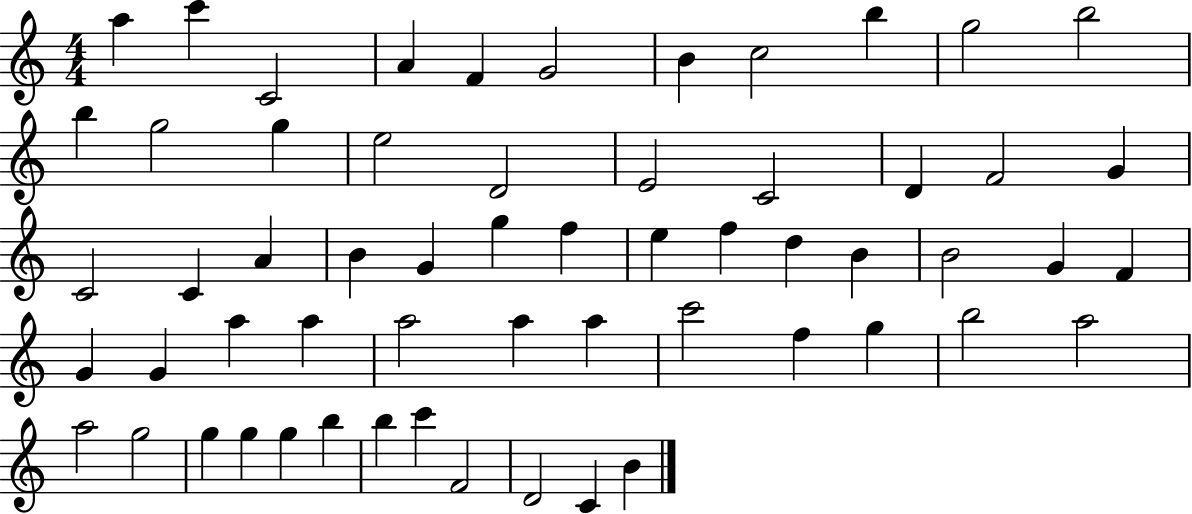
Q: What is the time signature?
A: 4/4